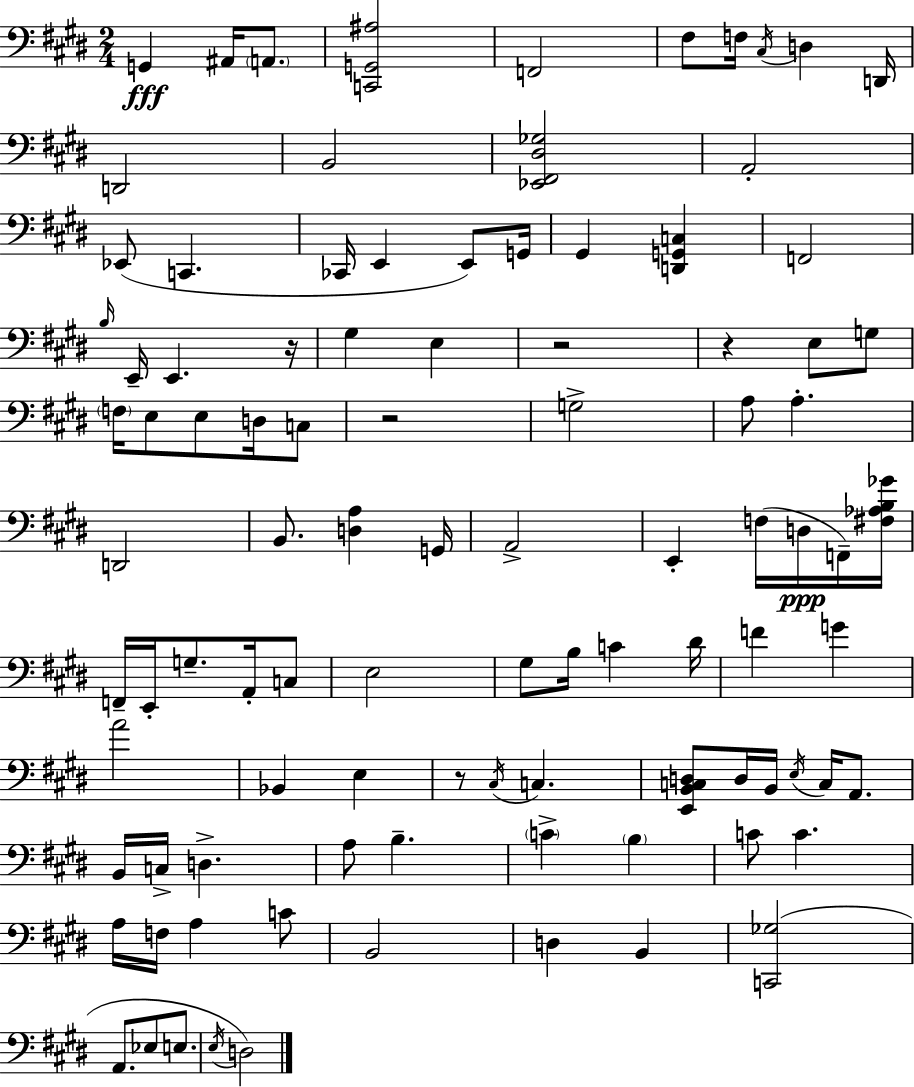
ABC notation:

X:1
T:
M:2/4
L:1/8
K:E clef=bass
!fff!=G,,2 ^A,,/2 =A,,3/2 | [=C,,=G,,^A,]4 | =F,,4 | F, =F,/2 {/C,/2} =D,2 =D,,/2 |
=D,,4 | B,,4 | [_E,,F,,D,_G,]4 | .A,,4 |
(_E,, =C,,3 | _C,,/2 E,,2 E,,) =G,,/2 | G,,2 [=D,,=G,,=C,]2 | =F,,4 |
{B,/2} !tenuto!E,,/2 E,,3 z/2 | G,2 E,2 | z4 | z2 E, =G, |
=F,/2 E, E, =D,/2 =C, | z4 | !accent!=G,4 | A, .A,3 |
=D,,4 | B,,3/2 [=D,A,]2 =G,,/2 | !accent!A,,4 | .E,,2 (=F,/2 !ppp!=D,/2 !tenuto!=F,,/2) [^F,_A,B,_G]/2 |
!tenuto!=F,,/2 .E,,/2 !tenuto!=G,3/2 .A,,/2 =C, | E,4 | G, B,/2 =C2 D/2 | =F2 =G2 |
A4 | _B,,2 E,2 | z {/C,/2} =C,3 | [E,,B,,=C,=D,] =D,/2 B,,/2 {/E,/2} =C,/2 A,,3/2 |
B,,/2 !accent!=C,/2 !accent!=D,3 | A, !tenuto!B,3 | !accent!=C2 B,2 | =C =C3 |
A,/2 =F,/2 A,2 =C | B,,4 | =D,2 B,,2 | ([=C,,_G,]4 |
A,,3/2 _E, =E,3/2 | {/E,/2} =D,4) |]